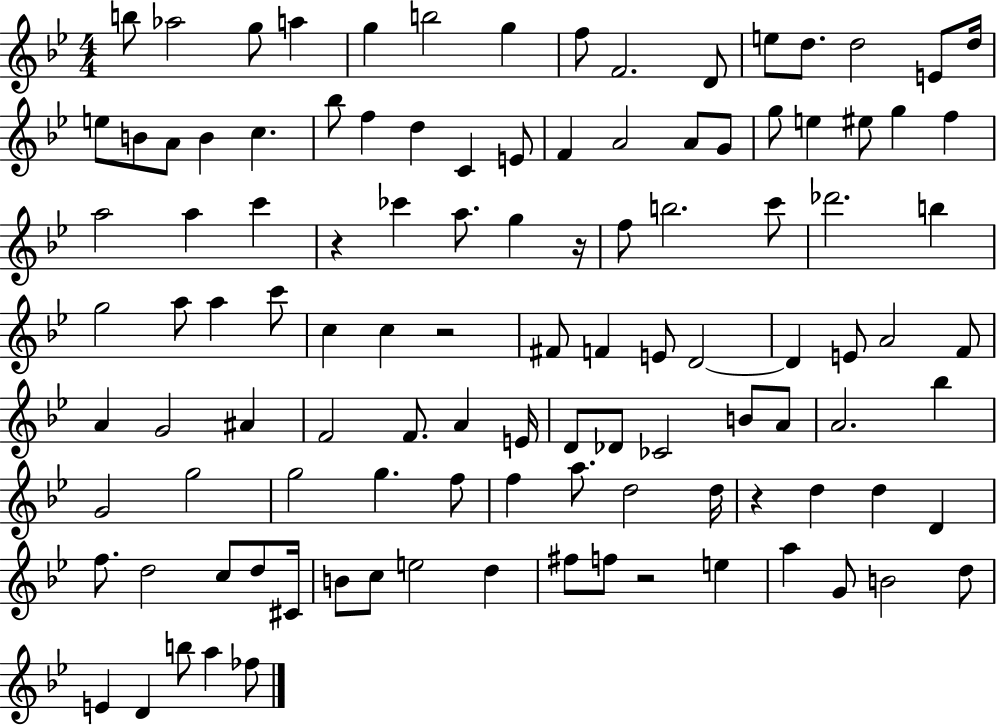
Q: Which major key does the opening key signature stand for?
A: Bb major